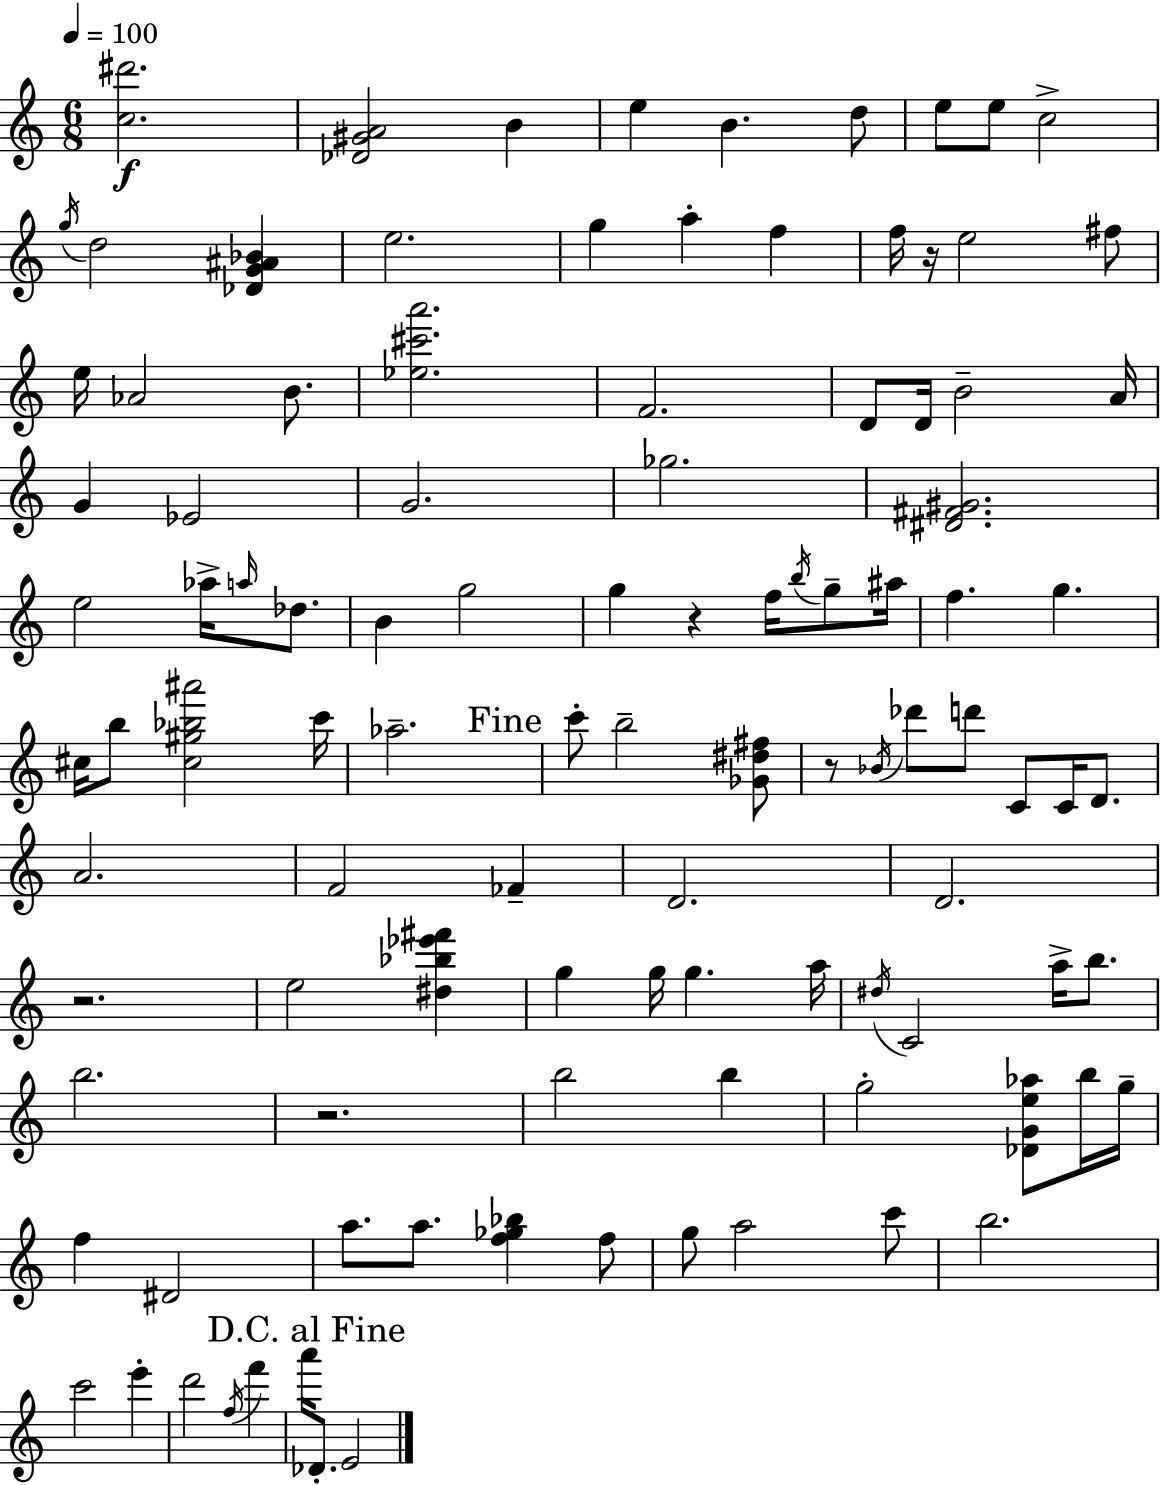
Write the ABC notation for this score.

X:1
T:
M:6/8
L:1/8
Q:1/4=100
K:Am
!f![c^d']6 | [_D^GA]4 B2 | e2 B3 d | e e !accent!c4 |
{/g/2} d4 [_DG^A_B]2 | e6 | g2 .a2 f2 | f/2 z/2 e4 ^f |
e/2 _A4 B3/2 | [_e^c'a']6 | F6 | D D/2 !tenuto!B4 A/2 |
G2 _E4 | G6 | _g6 | [^D^F^G]6 |
e4 !accent!_a/2 {=a/2} _d3/2 | B2 g4 | g2 z2 f/2 {/b/2} !tenuto!g ^a/2 | f3 g3 |
^c/2 b [^c^g_b^a']4 =c'/2 | !tenuto!_a6 "^Fine"| .c' !tenuto!b4 [_G^d^f] | z {/_B/2} _d' =d' C C/2 =D3/2 |
A6 | F4 !tenuto!_F2 | D6 | D6 |
z6 | e4 [^d_b_e'^f']2 | g2 g/2 g3 a/2 | {/^d/2} C4 !accent!a/2 b3/2 |
b6 | z6 | b4 b2 | .g4 [_DGe_a] b/2 !tenuto!g/2 |
f2 ^D4 | a3/2 a3/2 [f_g_b]2 f | g a4 c' | b6 |
c'4 .e'2 | d'4 {/f/2} f'2 | a'/2 ._D3/2 E4 "^D.C. al Fine"|]